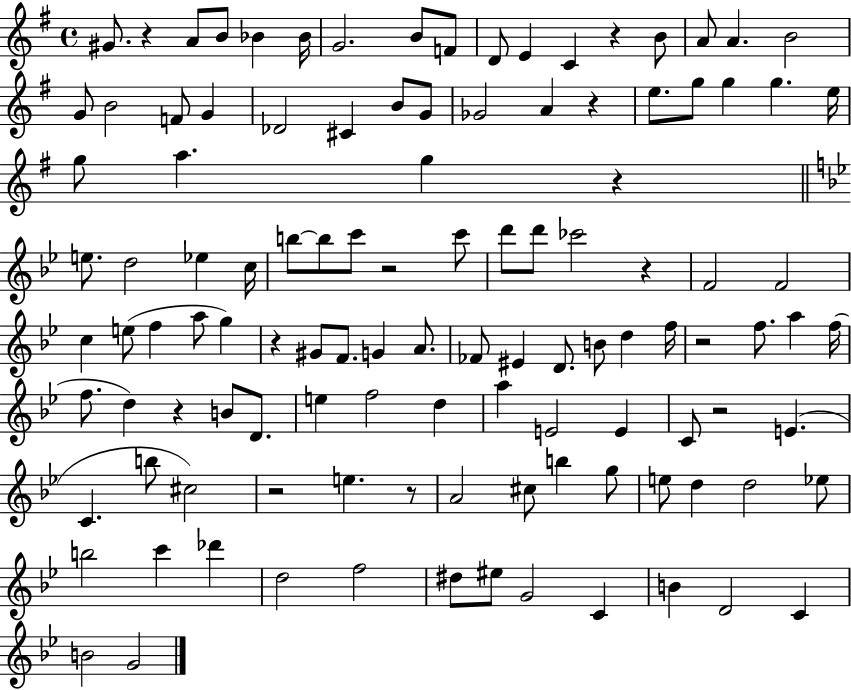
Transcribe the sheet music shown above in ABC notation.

X:1
T:
M:C
L:1/8
K:G
^G3/2 z2 A B _B2 _B/2 | G6 B =F | D E2 C2 z2 B | A A3 B4 |
G B4 =F G2 | _D4 ^C2 B G | _G4 A2 z2 | e3/2 g g2 g3 e/2 |
g a3 g2 z2 ||
K:Bb
=e3/2 d4 _e2 c/2 | =b- =b c' z4 c' | d' d' _c'4 z2 | F4 F4 |
c2 (=e f2 a g2) | z2 ^G F3/2 =G2 A3/2 | _F ^E2 D3/2 =B d2 =f/2 | z4 f3/2 a2 (f/2 |
f3/2 d2) z2 =B D3/2 | =e2 f4 d2 | a2 =E4 =E2 | C z4 (=E3 |
C3 =b ^c4) | z4 =e3 z | A4 ^c =b2 g | =e d2 d4 _e |
=b4 c'2 _d'2 | d4 f4 | ^d ^e G4 C2 | =B2 D4 C2 |
=B4 G4 |]